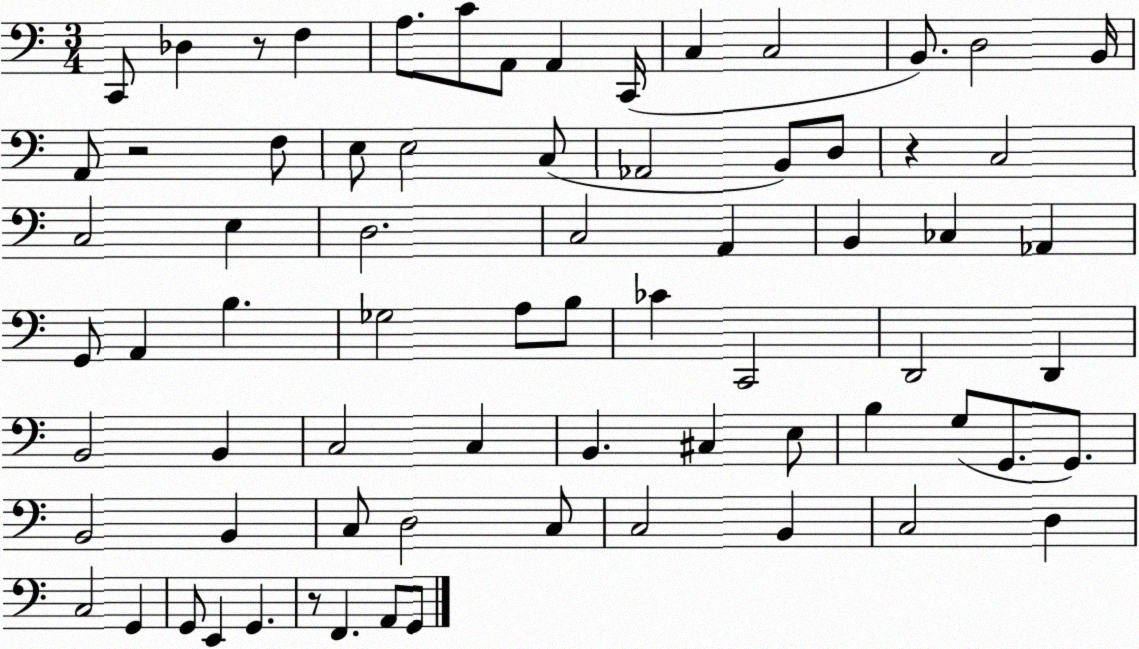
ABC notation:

X:1
T:
M:3/4
L:1/8
K:C clef=bass
C,, _D,2 z F,2 | A,3/2 C A,, A,,2 (C,,/2 | C,2 C,4 | B,,3/2) D,4 B,,/2 |
A,, z4 F, | E, E,4 (C, | _A,,4 B,,) D, | z2 C,4 |
C,4 E,2 | D,6 | C,4 A,,2 | B,,2 _C,2 _A,,2 |
G,, A,,2 B,3 | _G,4 A, B, | _C2 =C,,4 | D,,4 D,,2 |
B,,4 B,,2 | C,4 C,2 | B,,3 ^C,2 E, | B,2 (G, G,,3/2 G,,3/2) |
B,,4 B,,2 | C, D,4 C, | C,4 B,,2 | C,4 D,2 |
C,4 G,,2 | G,, E,,2 G,,3 | z F,,3 A,, G,, |]